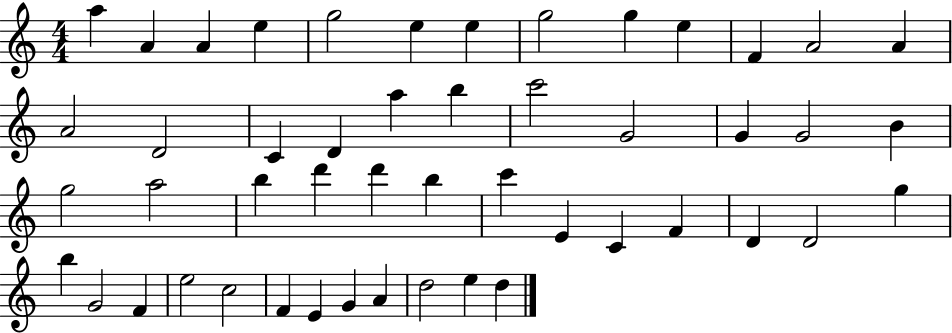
A5/q A4/q A4/q E5/q G5/h E5/q E5/q G5/h G5/q E5/q F4/q A4/h A4/q A4/h D4/h C4/q D4/q A5/q B5/q C6/h G4/h G4/q G4/h B4/q G5/h A5/h B5/q D6/q D6/q B5/q C6/q E4/q C4/q F4/q D4/q D4/h G5/q B5/q G4/h F4/q E5/h C5/h F4/q E4/q G4/q A4/q D5/h E5/q D5/q